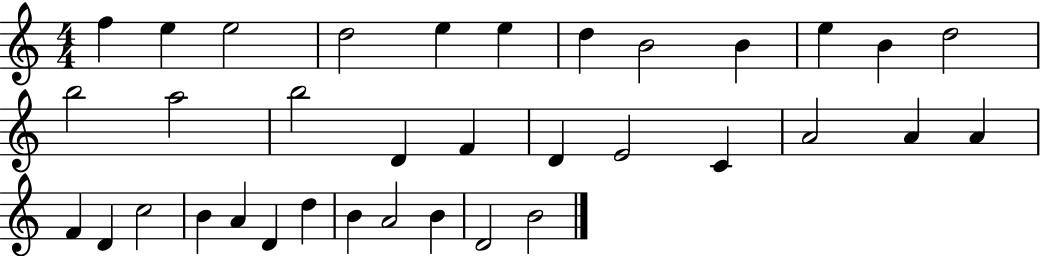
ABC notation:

X:1
T:
M:4/4
L:1/8
K:C
f2 e2 e4 | d4 e2 e2 | d2 B4 B2 | e2 B2 d4 |
b4 a4 | b4 D2 F2 | D2 E4 C2 | A4 A2 A2 |
F2 D2 c4 | B2 A2 D2 d2 | B2 A4 B2 | D4 B4 |]